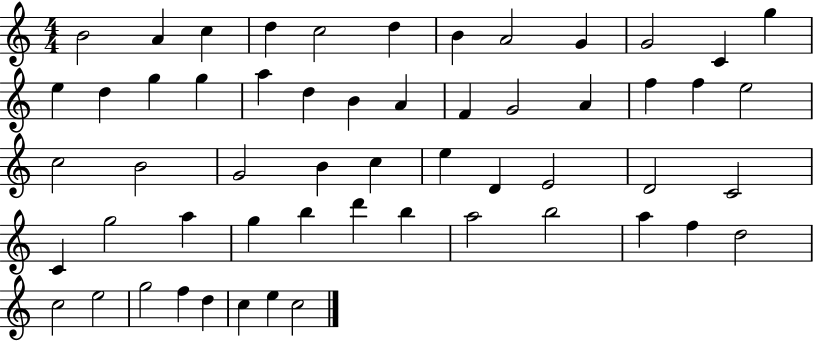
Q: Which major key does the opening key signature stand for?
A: C major